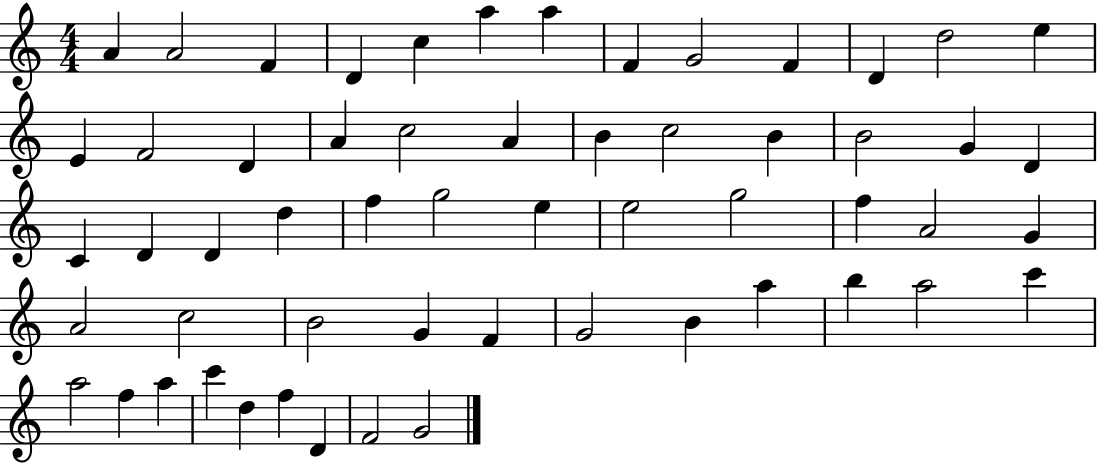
{
  \clef treble
  \numericTimeSignature
  \time 4/4
  \key c \major
  a'4 a'2 f'4 | d'4 c''4 a''4 a''4 | f'4 g'2 f'4 | d'4 d''2 e''4 | \break e'4 f'2 d'4 | a'4 c''2 a'4 | b'4 c''2 b'4 | b'2 g'4 d'4 | \break c'4 d'4 d'4 d''4 | f''4 g''2 e''4 | e''2 g''2 | f''4 a'2 g'4 | \break a'2 c''2 | b'2 g'4 f'4 | g'2 b'4 a''4 | b''4 a''2 c'''4 | \break a''2 f''4 a''4 | c'''4 d''4 f''4 d'4 | f'2 g'2 | \bar "|."
}